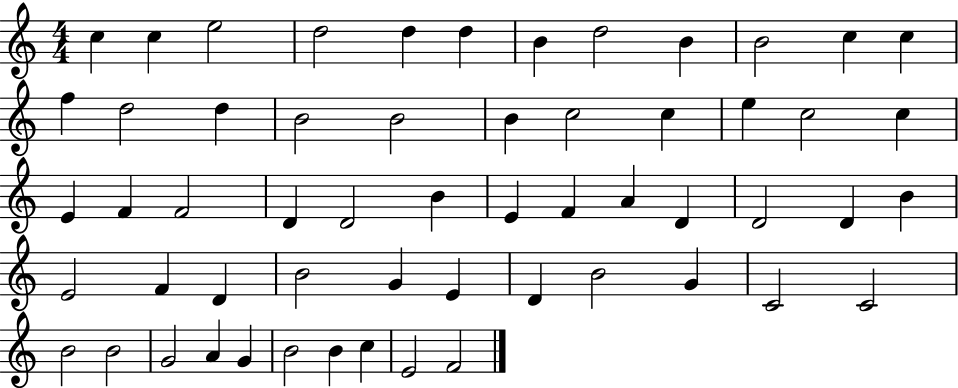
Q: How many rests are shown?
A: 0